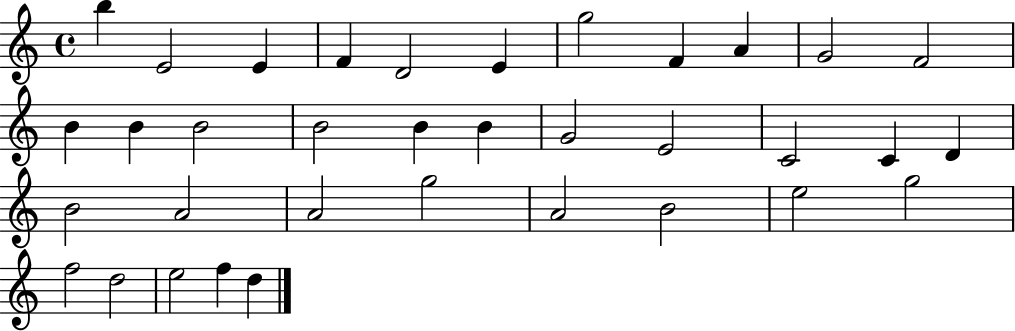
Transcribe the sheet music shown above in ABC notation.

X:1
T:
M:C
L:1/8
K:C
b2 E4 E2 | F2 D4 E2 | g4 F2 A2 | G4 F4 |
B2 B2 B4 | B4 B2 B2 | G4 E4 | C4 C2 D2 |
B4 A4 | A4 g4 | A4 B4 | e4 g4 |
f4 d4 | e4 f2 d2 |]